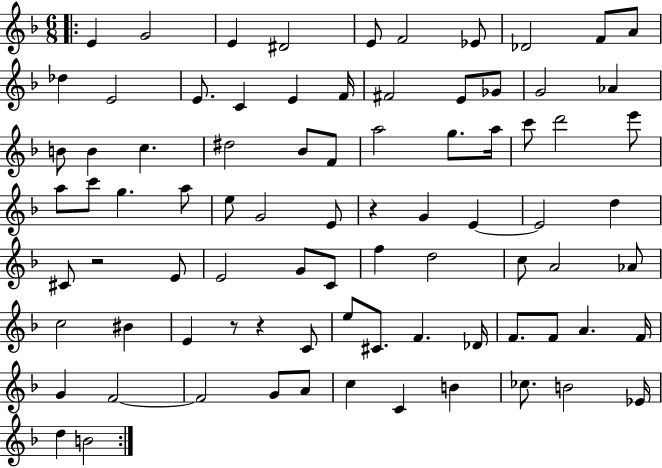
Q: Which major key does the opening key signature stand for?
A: F major